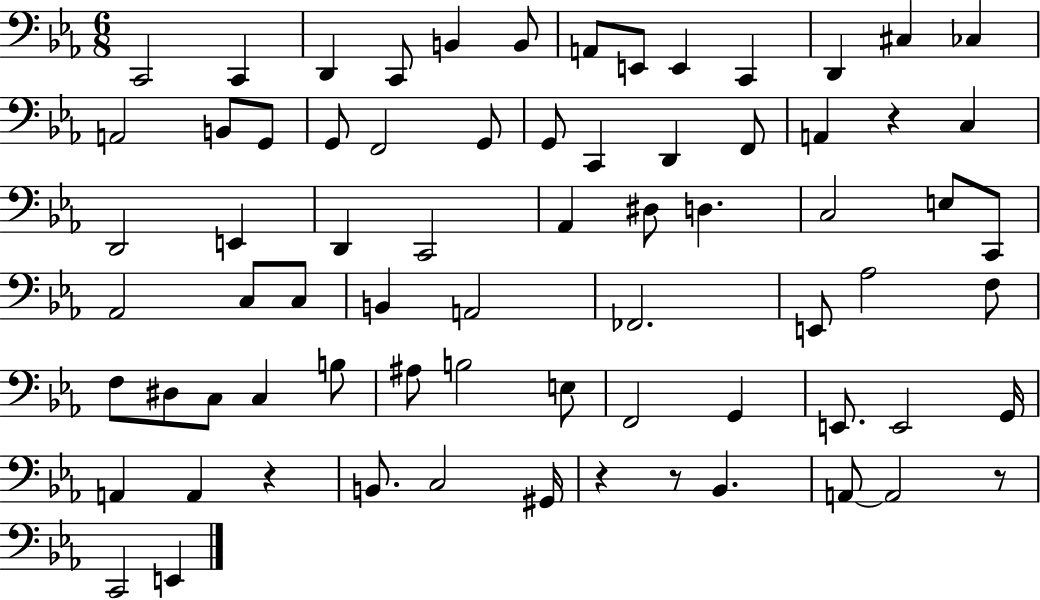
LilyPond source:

{
  \clef bass
  \numericTimeSignature
  \time 6/8
  \key ees \major
  c,2 c,4 | d,4 c,8 b,4 b,8 | a,8 e,8 e,4 c,4 | d,4 cis4 ces4 | \break a,2 b,8 g,8 | g,8 f,2 g,8 | g,8 c,4 d,4 f,8 | a,4 r4 c4 | \break d,2 e,4 | d,4 c,2 | aes,4 dis8 d4. | c2 e8 c,8 | \break aes,2 c8 c8 | b,4 a,2 | fes,2. | e,8 aes2 f8 | \break f8 dis8 c8 c4 b8 | ais8 b2 e8 | f,2 g,4 | e,8. e,2 g,16 | \break a,4 a,4 r4 | b,8. c2 gis,16 | r4 r8 bes,4. | a,8~ a,2 r8 | \break c,2 e,4 | \bar "|."
}